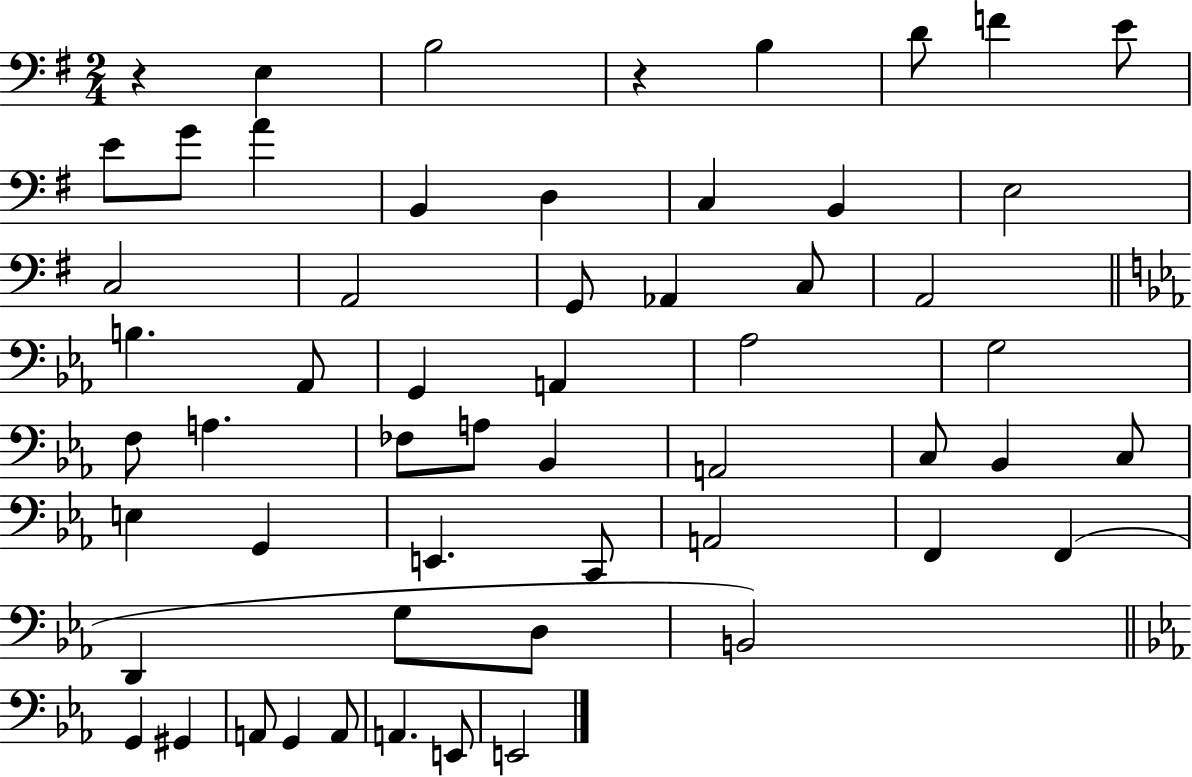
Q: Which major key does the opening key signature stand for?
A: G major